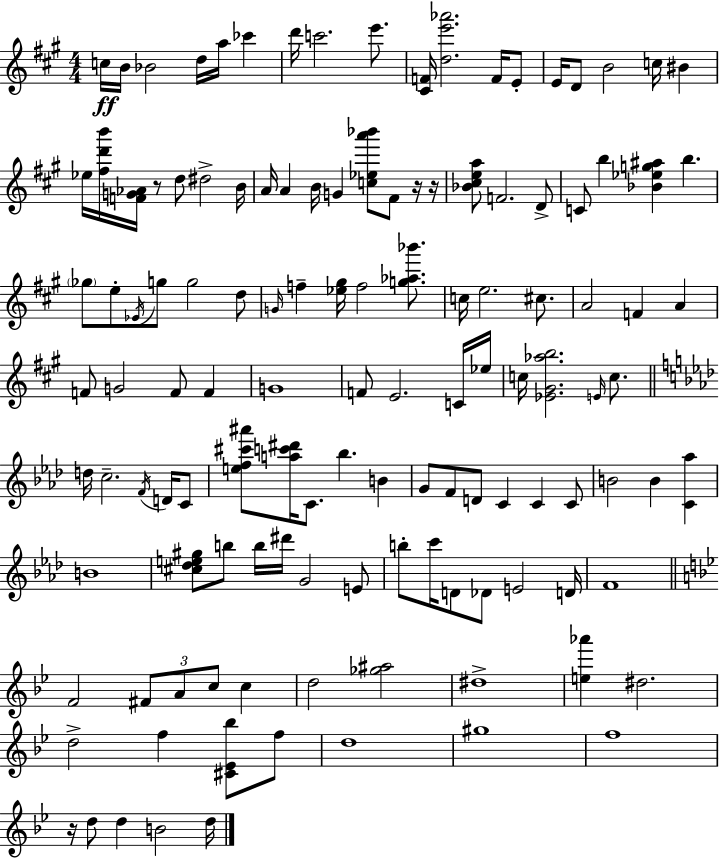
{
  \clef treble
  \numericTimeSignature
  \time 4/4
  \key a \major
  c''16\ff b'16 bes'2 d''16 a''16 ces'''4 | d'''16 c'''2. e'''8. | <cis' f'>16 <d'' e''' aes'''>2. f'16 e'8-. | e'16 d'8 b'2 c''16 bis'4 | \break ees''16 <fis'' d''' b'''>16 <f' g' aes'>16 r8 d''8 dis''2-> b'16 | a'16 a'4 b'16 g'4 <c'' ees'' a''' bes'''>8 fis'8 r16 r16 | <bes' cis'' e'' a''>8 f'2. d'8-> | c'8 b''4 <bes' ees'' g'' ais''>4 b''4. | \break \parenthesize ges''8 e''8-. \acciaccatura { ees'16 } g''8 g''2 d''8 | \grace { g'16 } f''4-- <ees'' gis''>16 f''2 <g'' aes'' bes'''>8. | c''16 e''2. cis''8. | a'2 f'4 a'4 | \break f'8 g'2 f'8 f'4 | g'1 | f'8 e'2. c'16 ees''16 | c''16 <ees' gis' aes'' b''>2. \grace { e'16 } c''8. | \break \bar "||" \break \key f \minor d''16 c''2.-- \acciaccatura { f'16 } d'16 c'8 | <e'' f'' cis''' ais'''>8 <a'' c''' dis'''>16 c'8. bes''4. b'4 | g'8 f'8 d'8 c'4 c'4 c'8 | b'2 b'4 <c' aes''>4 | \break b'1 | <cis'' des'' e'' gis''>8 b''8 b''16 dis'''16 g'2 e'8 | b''8-. c'''16 d'8 des'8 e'2 d'16 | f'1 | \break \bar "||" \break \key bes \major f'2 \tuplet 3/2 { fis'8 a'8 c''8 } c''4 | d''2 <ges'' ais''>2 | dis''1-> | <e'' aes'''>4 dis''2. | \break d''2-> f''4 <cis' ees' bes''>8 f''8 | d''1 | gis''1 | f''1 | \break r16 d''8 d''4 b'2 d''16 | \bar "|."
}